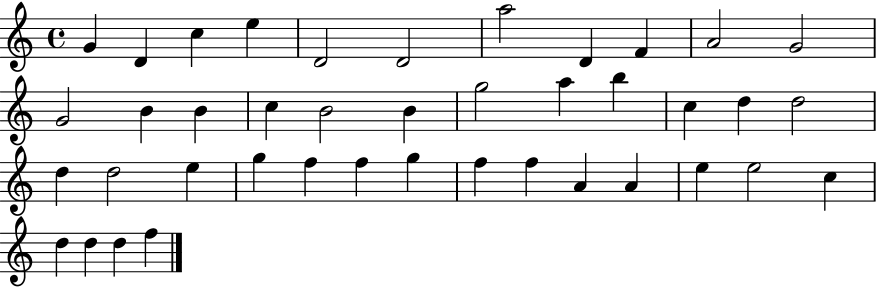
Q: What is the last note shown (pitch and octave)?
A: F5